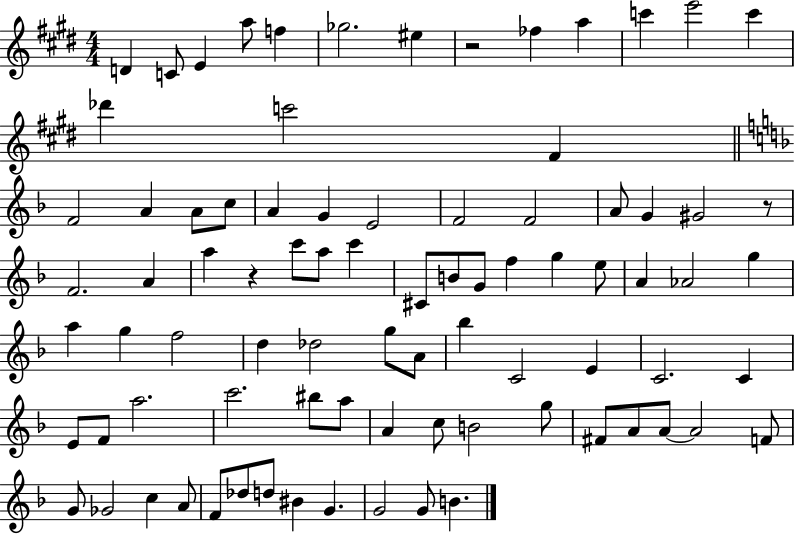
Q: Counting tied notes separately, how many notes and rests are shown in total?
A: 84